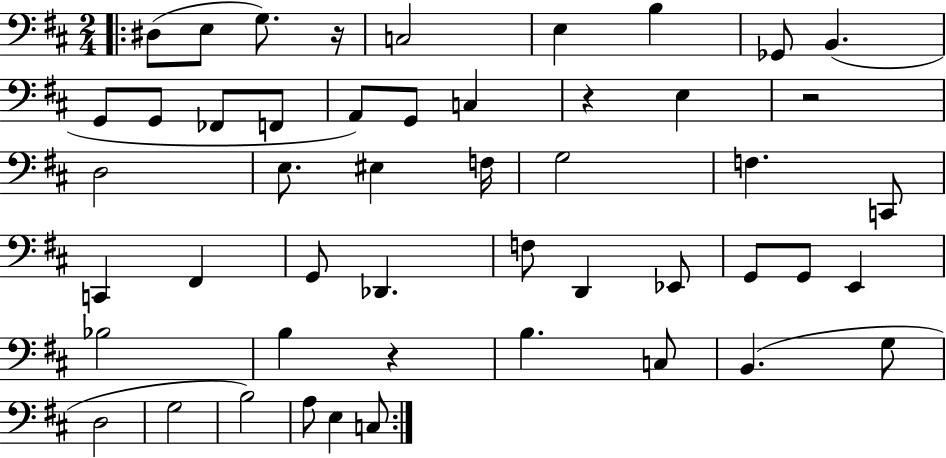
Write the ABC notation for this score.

X:1
T:
M:2/4
L:1/8
K:D clef=bass
|: (^D, E, G,3/2) z/2 | =C,4 | E,2 B,2 | _G,, (B,,3 |
G,, G,, _F,, =F,, | A,,) G,, =C,2 | z2 E,2 | z4 |
D,4 | E,3/2 ^E,2 =F,/2 | G,4 | =F,3 =C,, |
=C,,2 F,,2 | G,, _D,,3 | =F, D,,2 _E,, | G,, G,, E,,2 |
_B,4 | B,2 z2 | B,3 =C, | (B,,3 G, |
D,4 | G,4 | B,4) | A, E,2 =C, :|